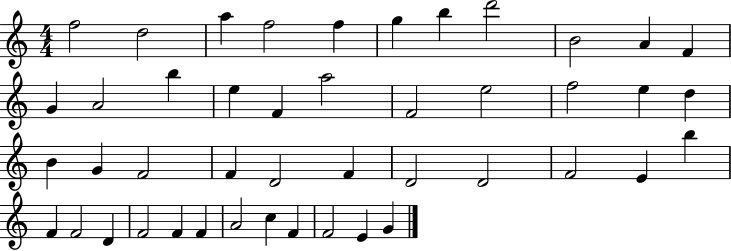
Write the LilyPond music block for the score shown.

{
  \clef treble
  \numericTimeSignature
  \time 4/4
  \key c \major
  f''2 d''2 | a''4 f''2 f''4 | g''4 b''4 d'''2 | b'2 a'4 f'4 | \break g'4 a'2 b''4 | e''4 f'4 a''2 | f'2 e''2 | f''2 e''4 d''4 | \break b'4 g'4 f'2 | f'4 d'2 f'4 | d'2 d'2 | f'2 e'4 b''4 | \break f'4 f'2 d'4 | f'2 f'4 f'4 | a'2 c''4 f'4 | f'2 e'4 g'4 | \break \bar "|."
}